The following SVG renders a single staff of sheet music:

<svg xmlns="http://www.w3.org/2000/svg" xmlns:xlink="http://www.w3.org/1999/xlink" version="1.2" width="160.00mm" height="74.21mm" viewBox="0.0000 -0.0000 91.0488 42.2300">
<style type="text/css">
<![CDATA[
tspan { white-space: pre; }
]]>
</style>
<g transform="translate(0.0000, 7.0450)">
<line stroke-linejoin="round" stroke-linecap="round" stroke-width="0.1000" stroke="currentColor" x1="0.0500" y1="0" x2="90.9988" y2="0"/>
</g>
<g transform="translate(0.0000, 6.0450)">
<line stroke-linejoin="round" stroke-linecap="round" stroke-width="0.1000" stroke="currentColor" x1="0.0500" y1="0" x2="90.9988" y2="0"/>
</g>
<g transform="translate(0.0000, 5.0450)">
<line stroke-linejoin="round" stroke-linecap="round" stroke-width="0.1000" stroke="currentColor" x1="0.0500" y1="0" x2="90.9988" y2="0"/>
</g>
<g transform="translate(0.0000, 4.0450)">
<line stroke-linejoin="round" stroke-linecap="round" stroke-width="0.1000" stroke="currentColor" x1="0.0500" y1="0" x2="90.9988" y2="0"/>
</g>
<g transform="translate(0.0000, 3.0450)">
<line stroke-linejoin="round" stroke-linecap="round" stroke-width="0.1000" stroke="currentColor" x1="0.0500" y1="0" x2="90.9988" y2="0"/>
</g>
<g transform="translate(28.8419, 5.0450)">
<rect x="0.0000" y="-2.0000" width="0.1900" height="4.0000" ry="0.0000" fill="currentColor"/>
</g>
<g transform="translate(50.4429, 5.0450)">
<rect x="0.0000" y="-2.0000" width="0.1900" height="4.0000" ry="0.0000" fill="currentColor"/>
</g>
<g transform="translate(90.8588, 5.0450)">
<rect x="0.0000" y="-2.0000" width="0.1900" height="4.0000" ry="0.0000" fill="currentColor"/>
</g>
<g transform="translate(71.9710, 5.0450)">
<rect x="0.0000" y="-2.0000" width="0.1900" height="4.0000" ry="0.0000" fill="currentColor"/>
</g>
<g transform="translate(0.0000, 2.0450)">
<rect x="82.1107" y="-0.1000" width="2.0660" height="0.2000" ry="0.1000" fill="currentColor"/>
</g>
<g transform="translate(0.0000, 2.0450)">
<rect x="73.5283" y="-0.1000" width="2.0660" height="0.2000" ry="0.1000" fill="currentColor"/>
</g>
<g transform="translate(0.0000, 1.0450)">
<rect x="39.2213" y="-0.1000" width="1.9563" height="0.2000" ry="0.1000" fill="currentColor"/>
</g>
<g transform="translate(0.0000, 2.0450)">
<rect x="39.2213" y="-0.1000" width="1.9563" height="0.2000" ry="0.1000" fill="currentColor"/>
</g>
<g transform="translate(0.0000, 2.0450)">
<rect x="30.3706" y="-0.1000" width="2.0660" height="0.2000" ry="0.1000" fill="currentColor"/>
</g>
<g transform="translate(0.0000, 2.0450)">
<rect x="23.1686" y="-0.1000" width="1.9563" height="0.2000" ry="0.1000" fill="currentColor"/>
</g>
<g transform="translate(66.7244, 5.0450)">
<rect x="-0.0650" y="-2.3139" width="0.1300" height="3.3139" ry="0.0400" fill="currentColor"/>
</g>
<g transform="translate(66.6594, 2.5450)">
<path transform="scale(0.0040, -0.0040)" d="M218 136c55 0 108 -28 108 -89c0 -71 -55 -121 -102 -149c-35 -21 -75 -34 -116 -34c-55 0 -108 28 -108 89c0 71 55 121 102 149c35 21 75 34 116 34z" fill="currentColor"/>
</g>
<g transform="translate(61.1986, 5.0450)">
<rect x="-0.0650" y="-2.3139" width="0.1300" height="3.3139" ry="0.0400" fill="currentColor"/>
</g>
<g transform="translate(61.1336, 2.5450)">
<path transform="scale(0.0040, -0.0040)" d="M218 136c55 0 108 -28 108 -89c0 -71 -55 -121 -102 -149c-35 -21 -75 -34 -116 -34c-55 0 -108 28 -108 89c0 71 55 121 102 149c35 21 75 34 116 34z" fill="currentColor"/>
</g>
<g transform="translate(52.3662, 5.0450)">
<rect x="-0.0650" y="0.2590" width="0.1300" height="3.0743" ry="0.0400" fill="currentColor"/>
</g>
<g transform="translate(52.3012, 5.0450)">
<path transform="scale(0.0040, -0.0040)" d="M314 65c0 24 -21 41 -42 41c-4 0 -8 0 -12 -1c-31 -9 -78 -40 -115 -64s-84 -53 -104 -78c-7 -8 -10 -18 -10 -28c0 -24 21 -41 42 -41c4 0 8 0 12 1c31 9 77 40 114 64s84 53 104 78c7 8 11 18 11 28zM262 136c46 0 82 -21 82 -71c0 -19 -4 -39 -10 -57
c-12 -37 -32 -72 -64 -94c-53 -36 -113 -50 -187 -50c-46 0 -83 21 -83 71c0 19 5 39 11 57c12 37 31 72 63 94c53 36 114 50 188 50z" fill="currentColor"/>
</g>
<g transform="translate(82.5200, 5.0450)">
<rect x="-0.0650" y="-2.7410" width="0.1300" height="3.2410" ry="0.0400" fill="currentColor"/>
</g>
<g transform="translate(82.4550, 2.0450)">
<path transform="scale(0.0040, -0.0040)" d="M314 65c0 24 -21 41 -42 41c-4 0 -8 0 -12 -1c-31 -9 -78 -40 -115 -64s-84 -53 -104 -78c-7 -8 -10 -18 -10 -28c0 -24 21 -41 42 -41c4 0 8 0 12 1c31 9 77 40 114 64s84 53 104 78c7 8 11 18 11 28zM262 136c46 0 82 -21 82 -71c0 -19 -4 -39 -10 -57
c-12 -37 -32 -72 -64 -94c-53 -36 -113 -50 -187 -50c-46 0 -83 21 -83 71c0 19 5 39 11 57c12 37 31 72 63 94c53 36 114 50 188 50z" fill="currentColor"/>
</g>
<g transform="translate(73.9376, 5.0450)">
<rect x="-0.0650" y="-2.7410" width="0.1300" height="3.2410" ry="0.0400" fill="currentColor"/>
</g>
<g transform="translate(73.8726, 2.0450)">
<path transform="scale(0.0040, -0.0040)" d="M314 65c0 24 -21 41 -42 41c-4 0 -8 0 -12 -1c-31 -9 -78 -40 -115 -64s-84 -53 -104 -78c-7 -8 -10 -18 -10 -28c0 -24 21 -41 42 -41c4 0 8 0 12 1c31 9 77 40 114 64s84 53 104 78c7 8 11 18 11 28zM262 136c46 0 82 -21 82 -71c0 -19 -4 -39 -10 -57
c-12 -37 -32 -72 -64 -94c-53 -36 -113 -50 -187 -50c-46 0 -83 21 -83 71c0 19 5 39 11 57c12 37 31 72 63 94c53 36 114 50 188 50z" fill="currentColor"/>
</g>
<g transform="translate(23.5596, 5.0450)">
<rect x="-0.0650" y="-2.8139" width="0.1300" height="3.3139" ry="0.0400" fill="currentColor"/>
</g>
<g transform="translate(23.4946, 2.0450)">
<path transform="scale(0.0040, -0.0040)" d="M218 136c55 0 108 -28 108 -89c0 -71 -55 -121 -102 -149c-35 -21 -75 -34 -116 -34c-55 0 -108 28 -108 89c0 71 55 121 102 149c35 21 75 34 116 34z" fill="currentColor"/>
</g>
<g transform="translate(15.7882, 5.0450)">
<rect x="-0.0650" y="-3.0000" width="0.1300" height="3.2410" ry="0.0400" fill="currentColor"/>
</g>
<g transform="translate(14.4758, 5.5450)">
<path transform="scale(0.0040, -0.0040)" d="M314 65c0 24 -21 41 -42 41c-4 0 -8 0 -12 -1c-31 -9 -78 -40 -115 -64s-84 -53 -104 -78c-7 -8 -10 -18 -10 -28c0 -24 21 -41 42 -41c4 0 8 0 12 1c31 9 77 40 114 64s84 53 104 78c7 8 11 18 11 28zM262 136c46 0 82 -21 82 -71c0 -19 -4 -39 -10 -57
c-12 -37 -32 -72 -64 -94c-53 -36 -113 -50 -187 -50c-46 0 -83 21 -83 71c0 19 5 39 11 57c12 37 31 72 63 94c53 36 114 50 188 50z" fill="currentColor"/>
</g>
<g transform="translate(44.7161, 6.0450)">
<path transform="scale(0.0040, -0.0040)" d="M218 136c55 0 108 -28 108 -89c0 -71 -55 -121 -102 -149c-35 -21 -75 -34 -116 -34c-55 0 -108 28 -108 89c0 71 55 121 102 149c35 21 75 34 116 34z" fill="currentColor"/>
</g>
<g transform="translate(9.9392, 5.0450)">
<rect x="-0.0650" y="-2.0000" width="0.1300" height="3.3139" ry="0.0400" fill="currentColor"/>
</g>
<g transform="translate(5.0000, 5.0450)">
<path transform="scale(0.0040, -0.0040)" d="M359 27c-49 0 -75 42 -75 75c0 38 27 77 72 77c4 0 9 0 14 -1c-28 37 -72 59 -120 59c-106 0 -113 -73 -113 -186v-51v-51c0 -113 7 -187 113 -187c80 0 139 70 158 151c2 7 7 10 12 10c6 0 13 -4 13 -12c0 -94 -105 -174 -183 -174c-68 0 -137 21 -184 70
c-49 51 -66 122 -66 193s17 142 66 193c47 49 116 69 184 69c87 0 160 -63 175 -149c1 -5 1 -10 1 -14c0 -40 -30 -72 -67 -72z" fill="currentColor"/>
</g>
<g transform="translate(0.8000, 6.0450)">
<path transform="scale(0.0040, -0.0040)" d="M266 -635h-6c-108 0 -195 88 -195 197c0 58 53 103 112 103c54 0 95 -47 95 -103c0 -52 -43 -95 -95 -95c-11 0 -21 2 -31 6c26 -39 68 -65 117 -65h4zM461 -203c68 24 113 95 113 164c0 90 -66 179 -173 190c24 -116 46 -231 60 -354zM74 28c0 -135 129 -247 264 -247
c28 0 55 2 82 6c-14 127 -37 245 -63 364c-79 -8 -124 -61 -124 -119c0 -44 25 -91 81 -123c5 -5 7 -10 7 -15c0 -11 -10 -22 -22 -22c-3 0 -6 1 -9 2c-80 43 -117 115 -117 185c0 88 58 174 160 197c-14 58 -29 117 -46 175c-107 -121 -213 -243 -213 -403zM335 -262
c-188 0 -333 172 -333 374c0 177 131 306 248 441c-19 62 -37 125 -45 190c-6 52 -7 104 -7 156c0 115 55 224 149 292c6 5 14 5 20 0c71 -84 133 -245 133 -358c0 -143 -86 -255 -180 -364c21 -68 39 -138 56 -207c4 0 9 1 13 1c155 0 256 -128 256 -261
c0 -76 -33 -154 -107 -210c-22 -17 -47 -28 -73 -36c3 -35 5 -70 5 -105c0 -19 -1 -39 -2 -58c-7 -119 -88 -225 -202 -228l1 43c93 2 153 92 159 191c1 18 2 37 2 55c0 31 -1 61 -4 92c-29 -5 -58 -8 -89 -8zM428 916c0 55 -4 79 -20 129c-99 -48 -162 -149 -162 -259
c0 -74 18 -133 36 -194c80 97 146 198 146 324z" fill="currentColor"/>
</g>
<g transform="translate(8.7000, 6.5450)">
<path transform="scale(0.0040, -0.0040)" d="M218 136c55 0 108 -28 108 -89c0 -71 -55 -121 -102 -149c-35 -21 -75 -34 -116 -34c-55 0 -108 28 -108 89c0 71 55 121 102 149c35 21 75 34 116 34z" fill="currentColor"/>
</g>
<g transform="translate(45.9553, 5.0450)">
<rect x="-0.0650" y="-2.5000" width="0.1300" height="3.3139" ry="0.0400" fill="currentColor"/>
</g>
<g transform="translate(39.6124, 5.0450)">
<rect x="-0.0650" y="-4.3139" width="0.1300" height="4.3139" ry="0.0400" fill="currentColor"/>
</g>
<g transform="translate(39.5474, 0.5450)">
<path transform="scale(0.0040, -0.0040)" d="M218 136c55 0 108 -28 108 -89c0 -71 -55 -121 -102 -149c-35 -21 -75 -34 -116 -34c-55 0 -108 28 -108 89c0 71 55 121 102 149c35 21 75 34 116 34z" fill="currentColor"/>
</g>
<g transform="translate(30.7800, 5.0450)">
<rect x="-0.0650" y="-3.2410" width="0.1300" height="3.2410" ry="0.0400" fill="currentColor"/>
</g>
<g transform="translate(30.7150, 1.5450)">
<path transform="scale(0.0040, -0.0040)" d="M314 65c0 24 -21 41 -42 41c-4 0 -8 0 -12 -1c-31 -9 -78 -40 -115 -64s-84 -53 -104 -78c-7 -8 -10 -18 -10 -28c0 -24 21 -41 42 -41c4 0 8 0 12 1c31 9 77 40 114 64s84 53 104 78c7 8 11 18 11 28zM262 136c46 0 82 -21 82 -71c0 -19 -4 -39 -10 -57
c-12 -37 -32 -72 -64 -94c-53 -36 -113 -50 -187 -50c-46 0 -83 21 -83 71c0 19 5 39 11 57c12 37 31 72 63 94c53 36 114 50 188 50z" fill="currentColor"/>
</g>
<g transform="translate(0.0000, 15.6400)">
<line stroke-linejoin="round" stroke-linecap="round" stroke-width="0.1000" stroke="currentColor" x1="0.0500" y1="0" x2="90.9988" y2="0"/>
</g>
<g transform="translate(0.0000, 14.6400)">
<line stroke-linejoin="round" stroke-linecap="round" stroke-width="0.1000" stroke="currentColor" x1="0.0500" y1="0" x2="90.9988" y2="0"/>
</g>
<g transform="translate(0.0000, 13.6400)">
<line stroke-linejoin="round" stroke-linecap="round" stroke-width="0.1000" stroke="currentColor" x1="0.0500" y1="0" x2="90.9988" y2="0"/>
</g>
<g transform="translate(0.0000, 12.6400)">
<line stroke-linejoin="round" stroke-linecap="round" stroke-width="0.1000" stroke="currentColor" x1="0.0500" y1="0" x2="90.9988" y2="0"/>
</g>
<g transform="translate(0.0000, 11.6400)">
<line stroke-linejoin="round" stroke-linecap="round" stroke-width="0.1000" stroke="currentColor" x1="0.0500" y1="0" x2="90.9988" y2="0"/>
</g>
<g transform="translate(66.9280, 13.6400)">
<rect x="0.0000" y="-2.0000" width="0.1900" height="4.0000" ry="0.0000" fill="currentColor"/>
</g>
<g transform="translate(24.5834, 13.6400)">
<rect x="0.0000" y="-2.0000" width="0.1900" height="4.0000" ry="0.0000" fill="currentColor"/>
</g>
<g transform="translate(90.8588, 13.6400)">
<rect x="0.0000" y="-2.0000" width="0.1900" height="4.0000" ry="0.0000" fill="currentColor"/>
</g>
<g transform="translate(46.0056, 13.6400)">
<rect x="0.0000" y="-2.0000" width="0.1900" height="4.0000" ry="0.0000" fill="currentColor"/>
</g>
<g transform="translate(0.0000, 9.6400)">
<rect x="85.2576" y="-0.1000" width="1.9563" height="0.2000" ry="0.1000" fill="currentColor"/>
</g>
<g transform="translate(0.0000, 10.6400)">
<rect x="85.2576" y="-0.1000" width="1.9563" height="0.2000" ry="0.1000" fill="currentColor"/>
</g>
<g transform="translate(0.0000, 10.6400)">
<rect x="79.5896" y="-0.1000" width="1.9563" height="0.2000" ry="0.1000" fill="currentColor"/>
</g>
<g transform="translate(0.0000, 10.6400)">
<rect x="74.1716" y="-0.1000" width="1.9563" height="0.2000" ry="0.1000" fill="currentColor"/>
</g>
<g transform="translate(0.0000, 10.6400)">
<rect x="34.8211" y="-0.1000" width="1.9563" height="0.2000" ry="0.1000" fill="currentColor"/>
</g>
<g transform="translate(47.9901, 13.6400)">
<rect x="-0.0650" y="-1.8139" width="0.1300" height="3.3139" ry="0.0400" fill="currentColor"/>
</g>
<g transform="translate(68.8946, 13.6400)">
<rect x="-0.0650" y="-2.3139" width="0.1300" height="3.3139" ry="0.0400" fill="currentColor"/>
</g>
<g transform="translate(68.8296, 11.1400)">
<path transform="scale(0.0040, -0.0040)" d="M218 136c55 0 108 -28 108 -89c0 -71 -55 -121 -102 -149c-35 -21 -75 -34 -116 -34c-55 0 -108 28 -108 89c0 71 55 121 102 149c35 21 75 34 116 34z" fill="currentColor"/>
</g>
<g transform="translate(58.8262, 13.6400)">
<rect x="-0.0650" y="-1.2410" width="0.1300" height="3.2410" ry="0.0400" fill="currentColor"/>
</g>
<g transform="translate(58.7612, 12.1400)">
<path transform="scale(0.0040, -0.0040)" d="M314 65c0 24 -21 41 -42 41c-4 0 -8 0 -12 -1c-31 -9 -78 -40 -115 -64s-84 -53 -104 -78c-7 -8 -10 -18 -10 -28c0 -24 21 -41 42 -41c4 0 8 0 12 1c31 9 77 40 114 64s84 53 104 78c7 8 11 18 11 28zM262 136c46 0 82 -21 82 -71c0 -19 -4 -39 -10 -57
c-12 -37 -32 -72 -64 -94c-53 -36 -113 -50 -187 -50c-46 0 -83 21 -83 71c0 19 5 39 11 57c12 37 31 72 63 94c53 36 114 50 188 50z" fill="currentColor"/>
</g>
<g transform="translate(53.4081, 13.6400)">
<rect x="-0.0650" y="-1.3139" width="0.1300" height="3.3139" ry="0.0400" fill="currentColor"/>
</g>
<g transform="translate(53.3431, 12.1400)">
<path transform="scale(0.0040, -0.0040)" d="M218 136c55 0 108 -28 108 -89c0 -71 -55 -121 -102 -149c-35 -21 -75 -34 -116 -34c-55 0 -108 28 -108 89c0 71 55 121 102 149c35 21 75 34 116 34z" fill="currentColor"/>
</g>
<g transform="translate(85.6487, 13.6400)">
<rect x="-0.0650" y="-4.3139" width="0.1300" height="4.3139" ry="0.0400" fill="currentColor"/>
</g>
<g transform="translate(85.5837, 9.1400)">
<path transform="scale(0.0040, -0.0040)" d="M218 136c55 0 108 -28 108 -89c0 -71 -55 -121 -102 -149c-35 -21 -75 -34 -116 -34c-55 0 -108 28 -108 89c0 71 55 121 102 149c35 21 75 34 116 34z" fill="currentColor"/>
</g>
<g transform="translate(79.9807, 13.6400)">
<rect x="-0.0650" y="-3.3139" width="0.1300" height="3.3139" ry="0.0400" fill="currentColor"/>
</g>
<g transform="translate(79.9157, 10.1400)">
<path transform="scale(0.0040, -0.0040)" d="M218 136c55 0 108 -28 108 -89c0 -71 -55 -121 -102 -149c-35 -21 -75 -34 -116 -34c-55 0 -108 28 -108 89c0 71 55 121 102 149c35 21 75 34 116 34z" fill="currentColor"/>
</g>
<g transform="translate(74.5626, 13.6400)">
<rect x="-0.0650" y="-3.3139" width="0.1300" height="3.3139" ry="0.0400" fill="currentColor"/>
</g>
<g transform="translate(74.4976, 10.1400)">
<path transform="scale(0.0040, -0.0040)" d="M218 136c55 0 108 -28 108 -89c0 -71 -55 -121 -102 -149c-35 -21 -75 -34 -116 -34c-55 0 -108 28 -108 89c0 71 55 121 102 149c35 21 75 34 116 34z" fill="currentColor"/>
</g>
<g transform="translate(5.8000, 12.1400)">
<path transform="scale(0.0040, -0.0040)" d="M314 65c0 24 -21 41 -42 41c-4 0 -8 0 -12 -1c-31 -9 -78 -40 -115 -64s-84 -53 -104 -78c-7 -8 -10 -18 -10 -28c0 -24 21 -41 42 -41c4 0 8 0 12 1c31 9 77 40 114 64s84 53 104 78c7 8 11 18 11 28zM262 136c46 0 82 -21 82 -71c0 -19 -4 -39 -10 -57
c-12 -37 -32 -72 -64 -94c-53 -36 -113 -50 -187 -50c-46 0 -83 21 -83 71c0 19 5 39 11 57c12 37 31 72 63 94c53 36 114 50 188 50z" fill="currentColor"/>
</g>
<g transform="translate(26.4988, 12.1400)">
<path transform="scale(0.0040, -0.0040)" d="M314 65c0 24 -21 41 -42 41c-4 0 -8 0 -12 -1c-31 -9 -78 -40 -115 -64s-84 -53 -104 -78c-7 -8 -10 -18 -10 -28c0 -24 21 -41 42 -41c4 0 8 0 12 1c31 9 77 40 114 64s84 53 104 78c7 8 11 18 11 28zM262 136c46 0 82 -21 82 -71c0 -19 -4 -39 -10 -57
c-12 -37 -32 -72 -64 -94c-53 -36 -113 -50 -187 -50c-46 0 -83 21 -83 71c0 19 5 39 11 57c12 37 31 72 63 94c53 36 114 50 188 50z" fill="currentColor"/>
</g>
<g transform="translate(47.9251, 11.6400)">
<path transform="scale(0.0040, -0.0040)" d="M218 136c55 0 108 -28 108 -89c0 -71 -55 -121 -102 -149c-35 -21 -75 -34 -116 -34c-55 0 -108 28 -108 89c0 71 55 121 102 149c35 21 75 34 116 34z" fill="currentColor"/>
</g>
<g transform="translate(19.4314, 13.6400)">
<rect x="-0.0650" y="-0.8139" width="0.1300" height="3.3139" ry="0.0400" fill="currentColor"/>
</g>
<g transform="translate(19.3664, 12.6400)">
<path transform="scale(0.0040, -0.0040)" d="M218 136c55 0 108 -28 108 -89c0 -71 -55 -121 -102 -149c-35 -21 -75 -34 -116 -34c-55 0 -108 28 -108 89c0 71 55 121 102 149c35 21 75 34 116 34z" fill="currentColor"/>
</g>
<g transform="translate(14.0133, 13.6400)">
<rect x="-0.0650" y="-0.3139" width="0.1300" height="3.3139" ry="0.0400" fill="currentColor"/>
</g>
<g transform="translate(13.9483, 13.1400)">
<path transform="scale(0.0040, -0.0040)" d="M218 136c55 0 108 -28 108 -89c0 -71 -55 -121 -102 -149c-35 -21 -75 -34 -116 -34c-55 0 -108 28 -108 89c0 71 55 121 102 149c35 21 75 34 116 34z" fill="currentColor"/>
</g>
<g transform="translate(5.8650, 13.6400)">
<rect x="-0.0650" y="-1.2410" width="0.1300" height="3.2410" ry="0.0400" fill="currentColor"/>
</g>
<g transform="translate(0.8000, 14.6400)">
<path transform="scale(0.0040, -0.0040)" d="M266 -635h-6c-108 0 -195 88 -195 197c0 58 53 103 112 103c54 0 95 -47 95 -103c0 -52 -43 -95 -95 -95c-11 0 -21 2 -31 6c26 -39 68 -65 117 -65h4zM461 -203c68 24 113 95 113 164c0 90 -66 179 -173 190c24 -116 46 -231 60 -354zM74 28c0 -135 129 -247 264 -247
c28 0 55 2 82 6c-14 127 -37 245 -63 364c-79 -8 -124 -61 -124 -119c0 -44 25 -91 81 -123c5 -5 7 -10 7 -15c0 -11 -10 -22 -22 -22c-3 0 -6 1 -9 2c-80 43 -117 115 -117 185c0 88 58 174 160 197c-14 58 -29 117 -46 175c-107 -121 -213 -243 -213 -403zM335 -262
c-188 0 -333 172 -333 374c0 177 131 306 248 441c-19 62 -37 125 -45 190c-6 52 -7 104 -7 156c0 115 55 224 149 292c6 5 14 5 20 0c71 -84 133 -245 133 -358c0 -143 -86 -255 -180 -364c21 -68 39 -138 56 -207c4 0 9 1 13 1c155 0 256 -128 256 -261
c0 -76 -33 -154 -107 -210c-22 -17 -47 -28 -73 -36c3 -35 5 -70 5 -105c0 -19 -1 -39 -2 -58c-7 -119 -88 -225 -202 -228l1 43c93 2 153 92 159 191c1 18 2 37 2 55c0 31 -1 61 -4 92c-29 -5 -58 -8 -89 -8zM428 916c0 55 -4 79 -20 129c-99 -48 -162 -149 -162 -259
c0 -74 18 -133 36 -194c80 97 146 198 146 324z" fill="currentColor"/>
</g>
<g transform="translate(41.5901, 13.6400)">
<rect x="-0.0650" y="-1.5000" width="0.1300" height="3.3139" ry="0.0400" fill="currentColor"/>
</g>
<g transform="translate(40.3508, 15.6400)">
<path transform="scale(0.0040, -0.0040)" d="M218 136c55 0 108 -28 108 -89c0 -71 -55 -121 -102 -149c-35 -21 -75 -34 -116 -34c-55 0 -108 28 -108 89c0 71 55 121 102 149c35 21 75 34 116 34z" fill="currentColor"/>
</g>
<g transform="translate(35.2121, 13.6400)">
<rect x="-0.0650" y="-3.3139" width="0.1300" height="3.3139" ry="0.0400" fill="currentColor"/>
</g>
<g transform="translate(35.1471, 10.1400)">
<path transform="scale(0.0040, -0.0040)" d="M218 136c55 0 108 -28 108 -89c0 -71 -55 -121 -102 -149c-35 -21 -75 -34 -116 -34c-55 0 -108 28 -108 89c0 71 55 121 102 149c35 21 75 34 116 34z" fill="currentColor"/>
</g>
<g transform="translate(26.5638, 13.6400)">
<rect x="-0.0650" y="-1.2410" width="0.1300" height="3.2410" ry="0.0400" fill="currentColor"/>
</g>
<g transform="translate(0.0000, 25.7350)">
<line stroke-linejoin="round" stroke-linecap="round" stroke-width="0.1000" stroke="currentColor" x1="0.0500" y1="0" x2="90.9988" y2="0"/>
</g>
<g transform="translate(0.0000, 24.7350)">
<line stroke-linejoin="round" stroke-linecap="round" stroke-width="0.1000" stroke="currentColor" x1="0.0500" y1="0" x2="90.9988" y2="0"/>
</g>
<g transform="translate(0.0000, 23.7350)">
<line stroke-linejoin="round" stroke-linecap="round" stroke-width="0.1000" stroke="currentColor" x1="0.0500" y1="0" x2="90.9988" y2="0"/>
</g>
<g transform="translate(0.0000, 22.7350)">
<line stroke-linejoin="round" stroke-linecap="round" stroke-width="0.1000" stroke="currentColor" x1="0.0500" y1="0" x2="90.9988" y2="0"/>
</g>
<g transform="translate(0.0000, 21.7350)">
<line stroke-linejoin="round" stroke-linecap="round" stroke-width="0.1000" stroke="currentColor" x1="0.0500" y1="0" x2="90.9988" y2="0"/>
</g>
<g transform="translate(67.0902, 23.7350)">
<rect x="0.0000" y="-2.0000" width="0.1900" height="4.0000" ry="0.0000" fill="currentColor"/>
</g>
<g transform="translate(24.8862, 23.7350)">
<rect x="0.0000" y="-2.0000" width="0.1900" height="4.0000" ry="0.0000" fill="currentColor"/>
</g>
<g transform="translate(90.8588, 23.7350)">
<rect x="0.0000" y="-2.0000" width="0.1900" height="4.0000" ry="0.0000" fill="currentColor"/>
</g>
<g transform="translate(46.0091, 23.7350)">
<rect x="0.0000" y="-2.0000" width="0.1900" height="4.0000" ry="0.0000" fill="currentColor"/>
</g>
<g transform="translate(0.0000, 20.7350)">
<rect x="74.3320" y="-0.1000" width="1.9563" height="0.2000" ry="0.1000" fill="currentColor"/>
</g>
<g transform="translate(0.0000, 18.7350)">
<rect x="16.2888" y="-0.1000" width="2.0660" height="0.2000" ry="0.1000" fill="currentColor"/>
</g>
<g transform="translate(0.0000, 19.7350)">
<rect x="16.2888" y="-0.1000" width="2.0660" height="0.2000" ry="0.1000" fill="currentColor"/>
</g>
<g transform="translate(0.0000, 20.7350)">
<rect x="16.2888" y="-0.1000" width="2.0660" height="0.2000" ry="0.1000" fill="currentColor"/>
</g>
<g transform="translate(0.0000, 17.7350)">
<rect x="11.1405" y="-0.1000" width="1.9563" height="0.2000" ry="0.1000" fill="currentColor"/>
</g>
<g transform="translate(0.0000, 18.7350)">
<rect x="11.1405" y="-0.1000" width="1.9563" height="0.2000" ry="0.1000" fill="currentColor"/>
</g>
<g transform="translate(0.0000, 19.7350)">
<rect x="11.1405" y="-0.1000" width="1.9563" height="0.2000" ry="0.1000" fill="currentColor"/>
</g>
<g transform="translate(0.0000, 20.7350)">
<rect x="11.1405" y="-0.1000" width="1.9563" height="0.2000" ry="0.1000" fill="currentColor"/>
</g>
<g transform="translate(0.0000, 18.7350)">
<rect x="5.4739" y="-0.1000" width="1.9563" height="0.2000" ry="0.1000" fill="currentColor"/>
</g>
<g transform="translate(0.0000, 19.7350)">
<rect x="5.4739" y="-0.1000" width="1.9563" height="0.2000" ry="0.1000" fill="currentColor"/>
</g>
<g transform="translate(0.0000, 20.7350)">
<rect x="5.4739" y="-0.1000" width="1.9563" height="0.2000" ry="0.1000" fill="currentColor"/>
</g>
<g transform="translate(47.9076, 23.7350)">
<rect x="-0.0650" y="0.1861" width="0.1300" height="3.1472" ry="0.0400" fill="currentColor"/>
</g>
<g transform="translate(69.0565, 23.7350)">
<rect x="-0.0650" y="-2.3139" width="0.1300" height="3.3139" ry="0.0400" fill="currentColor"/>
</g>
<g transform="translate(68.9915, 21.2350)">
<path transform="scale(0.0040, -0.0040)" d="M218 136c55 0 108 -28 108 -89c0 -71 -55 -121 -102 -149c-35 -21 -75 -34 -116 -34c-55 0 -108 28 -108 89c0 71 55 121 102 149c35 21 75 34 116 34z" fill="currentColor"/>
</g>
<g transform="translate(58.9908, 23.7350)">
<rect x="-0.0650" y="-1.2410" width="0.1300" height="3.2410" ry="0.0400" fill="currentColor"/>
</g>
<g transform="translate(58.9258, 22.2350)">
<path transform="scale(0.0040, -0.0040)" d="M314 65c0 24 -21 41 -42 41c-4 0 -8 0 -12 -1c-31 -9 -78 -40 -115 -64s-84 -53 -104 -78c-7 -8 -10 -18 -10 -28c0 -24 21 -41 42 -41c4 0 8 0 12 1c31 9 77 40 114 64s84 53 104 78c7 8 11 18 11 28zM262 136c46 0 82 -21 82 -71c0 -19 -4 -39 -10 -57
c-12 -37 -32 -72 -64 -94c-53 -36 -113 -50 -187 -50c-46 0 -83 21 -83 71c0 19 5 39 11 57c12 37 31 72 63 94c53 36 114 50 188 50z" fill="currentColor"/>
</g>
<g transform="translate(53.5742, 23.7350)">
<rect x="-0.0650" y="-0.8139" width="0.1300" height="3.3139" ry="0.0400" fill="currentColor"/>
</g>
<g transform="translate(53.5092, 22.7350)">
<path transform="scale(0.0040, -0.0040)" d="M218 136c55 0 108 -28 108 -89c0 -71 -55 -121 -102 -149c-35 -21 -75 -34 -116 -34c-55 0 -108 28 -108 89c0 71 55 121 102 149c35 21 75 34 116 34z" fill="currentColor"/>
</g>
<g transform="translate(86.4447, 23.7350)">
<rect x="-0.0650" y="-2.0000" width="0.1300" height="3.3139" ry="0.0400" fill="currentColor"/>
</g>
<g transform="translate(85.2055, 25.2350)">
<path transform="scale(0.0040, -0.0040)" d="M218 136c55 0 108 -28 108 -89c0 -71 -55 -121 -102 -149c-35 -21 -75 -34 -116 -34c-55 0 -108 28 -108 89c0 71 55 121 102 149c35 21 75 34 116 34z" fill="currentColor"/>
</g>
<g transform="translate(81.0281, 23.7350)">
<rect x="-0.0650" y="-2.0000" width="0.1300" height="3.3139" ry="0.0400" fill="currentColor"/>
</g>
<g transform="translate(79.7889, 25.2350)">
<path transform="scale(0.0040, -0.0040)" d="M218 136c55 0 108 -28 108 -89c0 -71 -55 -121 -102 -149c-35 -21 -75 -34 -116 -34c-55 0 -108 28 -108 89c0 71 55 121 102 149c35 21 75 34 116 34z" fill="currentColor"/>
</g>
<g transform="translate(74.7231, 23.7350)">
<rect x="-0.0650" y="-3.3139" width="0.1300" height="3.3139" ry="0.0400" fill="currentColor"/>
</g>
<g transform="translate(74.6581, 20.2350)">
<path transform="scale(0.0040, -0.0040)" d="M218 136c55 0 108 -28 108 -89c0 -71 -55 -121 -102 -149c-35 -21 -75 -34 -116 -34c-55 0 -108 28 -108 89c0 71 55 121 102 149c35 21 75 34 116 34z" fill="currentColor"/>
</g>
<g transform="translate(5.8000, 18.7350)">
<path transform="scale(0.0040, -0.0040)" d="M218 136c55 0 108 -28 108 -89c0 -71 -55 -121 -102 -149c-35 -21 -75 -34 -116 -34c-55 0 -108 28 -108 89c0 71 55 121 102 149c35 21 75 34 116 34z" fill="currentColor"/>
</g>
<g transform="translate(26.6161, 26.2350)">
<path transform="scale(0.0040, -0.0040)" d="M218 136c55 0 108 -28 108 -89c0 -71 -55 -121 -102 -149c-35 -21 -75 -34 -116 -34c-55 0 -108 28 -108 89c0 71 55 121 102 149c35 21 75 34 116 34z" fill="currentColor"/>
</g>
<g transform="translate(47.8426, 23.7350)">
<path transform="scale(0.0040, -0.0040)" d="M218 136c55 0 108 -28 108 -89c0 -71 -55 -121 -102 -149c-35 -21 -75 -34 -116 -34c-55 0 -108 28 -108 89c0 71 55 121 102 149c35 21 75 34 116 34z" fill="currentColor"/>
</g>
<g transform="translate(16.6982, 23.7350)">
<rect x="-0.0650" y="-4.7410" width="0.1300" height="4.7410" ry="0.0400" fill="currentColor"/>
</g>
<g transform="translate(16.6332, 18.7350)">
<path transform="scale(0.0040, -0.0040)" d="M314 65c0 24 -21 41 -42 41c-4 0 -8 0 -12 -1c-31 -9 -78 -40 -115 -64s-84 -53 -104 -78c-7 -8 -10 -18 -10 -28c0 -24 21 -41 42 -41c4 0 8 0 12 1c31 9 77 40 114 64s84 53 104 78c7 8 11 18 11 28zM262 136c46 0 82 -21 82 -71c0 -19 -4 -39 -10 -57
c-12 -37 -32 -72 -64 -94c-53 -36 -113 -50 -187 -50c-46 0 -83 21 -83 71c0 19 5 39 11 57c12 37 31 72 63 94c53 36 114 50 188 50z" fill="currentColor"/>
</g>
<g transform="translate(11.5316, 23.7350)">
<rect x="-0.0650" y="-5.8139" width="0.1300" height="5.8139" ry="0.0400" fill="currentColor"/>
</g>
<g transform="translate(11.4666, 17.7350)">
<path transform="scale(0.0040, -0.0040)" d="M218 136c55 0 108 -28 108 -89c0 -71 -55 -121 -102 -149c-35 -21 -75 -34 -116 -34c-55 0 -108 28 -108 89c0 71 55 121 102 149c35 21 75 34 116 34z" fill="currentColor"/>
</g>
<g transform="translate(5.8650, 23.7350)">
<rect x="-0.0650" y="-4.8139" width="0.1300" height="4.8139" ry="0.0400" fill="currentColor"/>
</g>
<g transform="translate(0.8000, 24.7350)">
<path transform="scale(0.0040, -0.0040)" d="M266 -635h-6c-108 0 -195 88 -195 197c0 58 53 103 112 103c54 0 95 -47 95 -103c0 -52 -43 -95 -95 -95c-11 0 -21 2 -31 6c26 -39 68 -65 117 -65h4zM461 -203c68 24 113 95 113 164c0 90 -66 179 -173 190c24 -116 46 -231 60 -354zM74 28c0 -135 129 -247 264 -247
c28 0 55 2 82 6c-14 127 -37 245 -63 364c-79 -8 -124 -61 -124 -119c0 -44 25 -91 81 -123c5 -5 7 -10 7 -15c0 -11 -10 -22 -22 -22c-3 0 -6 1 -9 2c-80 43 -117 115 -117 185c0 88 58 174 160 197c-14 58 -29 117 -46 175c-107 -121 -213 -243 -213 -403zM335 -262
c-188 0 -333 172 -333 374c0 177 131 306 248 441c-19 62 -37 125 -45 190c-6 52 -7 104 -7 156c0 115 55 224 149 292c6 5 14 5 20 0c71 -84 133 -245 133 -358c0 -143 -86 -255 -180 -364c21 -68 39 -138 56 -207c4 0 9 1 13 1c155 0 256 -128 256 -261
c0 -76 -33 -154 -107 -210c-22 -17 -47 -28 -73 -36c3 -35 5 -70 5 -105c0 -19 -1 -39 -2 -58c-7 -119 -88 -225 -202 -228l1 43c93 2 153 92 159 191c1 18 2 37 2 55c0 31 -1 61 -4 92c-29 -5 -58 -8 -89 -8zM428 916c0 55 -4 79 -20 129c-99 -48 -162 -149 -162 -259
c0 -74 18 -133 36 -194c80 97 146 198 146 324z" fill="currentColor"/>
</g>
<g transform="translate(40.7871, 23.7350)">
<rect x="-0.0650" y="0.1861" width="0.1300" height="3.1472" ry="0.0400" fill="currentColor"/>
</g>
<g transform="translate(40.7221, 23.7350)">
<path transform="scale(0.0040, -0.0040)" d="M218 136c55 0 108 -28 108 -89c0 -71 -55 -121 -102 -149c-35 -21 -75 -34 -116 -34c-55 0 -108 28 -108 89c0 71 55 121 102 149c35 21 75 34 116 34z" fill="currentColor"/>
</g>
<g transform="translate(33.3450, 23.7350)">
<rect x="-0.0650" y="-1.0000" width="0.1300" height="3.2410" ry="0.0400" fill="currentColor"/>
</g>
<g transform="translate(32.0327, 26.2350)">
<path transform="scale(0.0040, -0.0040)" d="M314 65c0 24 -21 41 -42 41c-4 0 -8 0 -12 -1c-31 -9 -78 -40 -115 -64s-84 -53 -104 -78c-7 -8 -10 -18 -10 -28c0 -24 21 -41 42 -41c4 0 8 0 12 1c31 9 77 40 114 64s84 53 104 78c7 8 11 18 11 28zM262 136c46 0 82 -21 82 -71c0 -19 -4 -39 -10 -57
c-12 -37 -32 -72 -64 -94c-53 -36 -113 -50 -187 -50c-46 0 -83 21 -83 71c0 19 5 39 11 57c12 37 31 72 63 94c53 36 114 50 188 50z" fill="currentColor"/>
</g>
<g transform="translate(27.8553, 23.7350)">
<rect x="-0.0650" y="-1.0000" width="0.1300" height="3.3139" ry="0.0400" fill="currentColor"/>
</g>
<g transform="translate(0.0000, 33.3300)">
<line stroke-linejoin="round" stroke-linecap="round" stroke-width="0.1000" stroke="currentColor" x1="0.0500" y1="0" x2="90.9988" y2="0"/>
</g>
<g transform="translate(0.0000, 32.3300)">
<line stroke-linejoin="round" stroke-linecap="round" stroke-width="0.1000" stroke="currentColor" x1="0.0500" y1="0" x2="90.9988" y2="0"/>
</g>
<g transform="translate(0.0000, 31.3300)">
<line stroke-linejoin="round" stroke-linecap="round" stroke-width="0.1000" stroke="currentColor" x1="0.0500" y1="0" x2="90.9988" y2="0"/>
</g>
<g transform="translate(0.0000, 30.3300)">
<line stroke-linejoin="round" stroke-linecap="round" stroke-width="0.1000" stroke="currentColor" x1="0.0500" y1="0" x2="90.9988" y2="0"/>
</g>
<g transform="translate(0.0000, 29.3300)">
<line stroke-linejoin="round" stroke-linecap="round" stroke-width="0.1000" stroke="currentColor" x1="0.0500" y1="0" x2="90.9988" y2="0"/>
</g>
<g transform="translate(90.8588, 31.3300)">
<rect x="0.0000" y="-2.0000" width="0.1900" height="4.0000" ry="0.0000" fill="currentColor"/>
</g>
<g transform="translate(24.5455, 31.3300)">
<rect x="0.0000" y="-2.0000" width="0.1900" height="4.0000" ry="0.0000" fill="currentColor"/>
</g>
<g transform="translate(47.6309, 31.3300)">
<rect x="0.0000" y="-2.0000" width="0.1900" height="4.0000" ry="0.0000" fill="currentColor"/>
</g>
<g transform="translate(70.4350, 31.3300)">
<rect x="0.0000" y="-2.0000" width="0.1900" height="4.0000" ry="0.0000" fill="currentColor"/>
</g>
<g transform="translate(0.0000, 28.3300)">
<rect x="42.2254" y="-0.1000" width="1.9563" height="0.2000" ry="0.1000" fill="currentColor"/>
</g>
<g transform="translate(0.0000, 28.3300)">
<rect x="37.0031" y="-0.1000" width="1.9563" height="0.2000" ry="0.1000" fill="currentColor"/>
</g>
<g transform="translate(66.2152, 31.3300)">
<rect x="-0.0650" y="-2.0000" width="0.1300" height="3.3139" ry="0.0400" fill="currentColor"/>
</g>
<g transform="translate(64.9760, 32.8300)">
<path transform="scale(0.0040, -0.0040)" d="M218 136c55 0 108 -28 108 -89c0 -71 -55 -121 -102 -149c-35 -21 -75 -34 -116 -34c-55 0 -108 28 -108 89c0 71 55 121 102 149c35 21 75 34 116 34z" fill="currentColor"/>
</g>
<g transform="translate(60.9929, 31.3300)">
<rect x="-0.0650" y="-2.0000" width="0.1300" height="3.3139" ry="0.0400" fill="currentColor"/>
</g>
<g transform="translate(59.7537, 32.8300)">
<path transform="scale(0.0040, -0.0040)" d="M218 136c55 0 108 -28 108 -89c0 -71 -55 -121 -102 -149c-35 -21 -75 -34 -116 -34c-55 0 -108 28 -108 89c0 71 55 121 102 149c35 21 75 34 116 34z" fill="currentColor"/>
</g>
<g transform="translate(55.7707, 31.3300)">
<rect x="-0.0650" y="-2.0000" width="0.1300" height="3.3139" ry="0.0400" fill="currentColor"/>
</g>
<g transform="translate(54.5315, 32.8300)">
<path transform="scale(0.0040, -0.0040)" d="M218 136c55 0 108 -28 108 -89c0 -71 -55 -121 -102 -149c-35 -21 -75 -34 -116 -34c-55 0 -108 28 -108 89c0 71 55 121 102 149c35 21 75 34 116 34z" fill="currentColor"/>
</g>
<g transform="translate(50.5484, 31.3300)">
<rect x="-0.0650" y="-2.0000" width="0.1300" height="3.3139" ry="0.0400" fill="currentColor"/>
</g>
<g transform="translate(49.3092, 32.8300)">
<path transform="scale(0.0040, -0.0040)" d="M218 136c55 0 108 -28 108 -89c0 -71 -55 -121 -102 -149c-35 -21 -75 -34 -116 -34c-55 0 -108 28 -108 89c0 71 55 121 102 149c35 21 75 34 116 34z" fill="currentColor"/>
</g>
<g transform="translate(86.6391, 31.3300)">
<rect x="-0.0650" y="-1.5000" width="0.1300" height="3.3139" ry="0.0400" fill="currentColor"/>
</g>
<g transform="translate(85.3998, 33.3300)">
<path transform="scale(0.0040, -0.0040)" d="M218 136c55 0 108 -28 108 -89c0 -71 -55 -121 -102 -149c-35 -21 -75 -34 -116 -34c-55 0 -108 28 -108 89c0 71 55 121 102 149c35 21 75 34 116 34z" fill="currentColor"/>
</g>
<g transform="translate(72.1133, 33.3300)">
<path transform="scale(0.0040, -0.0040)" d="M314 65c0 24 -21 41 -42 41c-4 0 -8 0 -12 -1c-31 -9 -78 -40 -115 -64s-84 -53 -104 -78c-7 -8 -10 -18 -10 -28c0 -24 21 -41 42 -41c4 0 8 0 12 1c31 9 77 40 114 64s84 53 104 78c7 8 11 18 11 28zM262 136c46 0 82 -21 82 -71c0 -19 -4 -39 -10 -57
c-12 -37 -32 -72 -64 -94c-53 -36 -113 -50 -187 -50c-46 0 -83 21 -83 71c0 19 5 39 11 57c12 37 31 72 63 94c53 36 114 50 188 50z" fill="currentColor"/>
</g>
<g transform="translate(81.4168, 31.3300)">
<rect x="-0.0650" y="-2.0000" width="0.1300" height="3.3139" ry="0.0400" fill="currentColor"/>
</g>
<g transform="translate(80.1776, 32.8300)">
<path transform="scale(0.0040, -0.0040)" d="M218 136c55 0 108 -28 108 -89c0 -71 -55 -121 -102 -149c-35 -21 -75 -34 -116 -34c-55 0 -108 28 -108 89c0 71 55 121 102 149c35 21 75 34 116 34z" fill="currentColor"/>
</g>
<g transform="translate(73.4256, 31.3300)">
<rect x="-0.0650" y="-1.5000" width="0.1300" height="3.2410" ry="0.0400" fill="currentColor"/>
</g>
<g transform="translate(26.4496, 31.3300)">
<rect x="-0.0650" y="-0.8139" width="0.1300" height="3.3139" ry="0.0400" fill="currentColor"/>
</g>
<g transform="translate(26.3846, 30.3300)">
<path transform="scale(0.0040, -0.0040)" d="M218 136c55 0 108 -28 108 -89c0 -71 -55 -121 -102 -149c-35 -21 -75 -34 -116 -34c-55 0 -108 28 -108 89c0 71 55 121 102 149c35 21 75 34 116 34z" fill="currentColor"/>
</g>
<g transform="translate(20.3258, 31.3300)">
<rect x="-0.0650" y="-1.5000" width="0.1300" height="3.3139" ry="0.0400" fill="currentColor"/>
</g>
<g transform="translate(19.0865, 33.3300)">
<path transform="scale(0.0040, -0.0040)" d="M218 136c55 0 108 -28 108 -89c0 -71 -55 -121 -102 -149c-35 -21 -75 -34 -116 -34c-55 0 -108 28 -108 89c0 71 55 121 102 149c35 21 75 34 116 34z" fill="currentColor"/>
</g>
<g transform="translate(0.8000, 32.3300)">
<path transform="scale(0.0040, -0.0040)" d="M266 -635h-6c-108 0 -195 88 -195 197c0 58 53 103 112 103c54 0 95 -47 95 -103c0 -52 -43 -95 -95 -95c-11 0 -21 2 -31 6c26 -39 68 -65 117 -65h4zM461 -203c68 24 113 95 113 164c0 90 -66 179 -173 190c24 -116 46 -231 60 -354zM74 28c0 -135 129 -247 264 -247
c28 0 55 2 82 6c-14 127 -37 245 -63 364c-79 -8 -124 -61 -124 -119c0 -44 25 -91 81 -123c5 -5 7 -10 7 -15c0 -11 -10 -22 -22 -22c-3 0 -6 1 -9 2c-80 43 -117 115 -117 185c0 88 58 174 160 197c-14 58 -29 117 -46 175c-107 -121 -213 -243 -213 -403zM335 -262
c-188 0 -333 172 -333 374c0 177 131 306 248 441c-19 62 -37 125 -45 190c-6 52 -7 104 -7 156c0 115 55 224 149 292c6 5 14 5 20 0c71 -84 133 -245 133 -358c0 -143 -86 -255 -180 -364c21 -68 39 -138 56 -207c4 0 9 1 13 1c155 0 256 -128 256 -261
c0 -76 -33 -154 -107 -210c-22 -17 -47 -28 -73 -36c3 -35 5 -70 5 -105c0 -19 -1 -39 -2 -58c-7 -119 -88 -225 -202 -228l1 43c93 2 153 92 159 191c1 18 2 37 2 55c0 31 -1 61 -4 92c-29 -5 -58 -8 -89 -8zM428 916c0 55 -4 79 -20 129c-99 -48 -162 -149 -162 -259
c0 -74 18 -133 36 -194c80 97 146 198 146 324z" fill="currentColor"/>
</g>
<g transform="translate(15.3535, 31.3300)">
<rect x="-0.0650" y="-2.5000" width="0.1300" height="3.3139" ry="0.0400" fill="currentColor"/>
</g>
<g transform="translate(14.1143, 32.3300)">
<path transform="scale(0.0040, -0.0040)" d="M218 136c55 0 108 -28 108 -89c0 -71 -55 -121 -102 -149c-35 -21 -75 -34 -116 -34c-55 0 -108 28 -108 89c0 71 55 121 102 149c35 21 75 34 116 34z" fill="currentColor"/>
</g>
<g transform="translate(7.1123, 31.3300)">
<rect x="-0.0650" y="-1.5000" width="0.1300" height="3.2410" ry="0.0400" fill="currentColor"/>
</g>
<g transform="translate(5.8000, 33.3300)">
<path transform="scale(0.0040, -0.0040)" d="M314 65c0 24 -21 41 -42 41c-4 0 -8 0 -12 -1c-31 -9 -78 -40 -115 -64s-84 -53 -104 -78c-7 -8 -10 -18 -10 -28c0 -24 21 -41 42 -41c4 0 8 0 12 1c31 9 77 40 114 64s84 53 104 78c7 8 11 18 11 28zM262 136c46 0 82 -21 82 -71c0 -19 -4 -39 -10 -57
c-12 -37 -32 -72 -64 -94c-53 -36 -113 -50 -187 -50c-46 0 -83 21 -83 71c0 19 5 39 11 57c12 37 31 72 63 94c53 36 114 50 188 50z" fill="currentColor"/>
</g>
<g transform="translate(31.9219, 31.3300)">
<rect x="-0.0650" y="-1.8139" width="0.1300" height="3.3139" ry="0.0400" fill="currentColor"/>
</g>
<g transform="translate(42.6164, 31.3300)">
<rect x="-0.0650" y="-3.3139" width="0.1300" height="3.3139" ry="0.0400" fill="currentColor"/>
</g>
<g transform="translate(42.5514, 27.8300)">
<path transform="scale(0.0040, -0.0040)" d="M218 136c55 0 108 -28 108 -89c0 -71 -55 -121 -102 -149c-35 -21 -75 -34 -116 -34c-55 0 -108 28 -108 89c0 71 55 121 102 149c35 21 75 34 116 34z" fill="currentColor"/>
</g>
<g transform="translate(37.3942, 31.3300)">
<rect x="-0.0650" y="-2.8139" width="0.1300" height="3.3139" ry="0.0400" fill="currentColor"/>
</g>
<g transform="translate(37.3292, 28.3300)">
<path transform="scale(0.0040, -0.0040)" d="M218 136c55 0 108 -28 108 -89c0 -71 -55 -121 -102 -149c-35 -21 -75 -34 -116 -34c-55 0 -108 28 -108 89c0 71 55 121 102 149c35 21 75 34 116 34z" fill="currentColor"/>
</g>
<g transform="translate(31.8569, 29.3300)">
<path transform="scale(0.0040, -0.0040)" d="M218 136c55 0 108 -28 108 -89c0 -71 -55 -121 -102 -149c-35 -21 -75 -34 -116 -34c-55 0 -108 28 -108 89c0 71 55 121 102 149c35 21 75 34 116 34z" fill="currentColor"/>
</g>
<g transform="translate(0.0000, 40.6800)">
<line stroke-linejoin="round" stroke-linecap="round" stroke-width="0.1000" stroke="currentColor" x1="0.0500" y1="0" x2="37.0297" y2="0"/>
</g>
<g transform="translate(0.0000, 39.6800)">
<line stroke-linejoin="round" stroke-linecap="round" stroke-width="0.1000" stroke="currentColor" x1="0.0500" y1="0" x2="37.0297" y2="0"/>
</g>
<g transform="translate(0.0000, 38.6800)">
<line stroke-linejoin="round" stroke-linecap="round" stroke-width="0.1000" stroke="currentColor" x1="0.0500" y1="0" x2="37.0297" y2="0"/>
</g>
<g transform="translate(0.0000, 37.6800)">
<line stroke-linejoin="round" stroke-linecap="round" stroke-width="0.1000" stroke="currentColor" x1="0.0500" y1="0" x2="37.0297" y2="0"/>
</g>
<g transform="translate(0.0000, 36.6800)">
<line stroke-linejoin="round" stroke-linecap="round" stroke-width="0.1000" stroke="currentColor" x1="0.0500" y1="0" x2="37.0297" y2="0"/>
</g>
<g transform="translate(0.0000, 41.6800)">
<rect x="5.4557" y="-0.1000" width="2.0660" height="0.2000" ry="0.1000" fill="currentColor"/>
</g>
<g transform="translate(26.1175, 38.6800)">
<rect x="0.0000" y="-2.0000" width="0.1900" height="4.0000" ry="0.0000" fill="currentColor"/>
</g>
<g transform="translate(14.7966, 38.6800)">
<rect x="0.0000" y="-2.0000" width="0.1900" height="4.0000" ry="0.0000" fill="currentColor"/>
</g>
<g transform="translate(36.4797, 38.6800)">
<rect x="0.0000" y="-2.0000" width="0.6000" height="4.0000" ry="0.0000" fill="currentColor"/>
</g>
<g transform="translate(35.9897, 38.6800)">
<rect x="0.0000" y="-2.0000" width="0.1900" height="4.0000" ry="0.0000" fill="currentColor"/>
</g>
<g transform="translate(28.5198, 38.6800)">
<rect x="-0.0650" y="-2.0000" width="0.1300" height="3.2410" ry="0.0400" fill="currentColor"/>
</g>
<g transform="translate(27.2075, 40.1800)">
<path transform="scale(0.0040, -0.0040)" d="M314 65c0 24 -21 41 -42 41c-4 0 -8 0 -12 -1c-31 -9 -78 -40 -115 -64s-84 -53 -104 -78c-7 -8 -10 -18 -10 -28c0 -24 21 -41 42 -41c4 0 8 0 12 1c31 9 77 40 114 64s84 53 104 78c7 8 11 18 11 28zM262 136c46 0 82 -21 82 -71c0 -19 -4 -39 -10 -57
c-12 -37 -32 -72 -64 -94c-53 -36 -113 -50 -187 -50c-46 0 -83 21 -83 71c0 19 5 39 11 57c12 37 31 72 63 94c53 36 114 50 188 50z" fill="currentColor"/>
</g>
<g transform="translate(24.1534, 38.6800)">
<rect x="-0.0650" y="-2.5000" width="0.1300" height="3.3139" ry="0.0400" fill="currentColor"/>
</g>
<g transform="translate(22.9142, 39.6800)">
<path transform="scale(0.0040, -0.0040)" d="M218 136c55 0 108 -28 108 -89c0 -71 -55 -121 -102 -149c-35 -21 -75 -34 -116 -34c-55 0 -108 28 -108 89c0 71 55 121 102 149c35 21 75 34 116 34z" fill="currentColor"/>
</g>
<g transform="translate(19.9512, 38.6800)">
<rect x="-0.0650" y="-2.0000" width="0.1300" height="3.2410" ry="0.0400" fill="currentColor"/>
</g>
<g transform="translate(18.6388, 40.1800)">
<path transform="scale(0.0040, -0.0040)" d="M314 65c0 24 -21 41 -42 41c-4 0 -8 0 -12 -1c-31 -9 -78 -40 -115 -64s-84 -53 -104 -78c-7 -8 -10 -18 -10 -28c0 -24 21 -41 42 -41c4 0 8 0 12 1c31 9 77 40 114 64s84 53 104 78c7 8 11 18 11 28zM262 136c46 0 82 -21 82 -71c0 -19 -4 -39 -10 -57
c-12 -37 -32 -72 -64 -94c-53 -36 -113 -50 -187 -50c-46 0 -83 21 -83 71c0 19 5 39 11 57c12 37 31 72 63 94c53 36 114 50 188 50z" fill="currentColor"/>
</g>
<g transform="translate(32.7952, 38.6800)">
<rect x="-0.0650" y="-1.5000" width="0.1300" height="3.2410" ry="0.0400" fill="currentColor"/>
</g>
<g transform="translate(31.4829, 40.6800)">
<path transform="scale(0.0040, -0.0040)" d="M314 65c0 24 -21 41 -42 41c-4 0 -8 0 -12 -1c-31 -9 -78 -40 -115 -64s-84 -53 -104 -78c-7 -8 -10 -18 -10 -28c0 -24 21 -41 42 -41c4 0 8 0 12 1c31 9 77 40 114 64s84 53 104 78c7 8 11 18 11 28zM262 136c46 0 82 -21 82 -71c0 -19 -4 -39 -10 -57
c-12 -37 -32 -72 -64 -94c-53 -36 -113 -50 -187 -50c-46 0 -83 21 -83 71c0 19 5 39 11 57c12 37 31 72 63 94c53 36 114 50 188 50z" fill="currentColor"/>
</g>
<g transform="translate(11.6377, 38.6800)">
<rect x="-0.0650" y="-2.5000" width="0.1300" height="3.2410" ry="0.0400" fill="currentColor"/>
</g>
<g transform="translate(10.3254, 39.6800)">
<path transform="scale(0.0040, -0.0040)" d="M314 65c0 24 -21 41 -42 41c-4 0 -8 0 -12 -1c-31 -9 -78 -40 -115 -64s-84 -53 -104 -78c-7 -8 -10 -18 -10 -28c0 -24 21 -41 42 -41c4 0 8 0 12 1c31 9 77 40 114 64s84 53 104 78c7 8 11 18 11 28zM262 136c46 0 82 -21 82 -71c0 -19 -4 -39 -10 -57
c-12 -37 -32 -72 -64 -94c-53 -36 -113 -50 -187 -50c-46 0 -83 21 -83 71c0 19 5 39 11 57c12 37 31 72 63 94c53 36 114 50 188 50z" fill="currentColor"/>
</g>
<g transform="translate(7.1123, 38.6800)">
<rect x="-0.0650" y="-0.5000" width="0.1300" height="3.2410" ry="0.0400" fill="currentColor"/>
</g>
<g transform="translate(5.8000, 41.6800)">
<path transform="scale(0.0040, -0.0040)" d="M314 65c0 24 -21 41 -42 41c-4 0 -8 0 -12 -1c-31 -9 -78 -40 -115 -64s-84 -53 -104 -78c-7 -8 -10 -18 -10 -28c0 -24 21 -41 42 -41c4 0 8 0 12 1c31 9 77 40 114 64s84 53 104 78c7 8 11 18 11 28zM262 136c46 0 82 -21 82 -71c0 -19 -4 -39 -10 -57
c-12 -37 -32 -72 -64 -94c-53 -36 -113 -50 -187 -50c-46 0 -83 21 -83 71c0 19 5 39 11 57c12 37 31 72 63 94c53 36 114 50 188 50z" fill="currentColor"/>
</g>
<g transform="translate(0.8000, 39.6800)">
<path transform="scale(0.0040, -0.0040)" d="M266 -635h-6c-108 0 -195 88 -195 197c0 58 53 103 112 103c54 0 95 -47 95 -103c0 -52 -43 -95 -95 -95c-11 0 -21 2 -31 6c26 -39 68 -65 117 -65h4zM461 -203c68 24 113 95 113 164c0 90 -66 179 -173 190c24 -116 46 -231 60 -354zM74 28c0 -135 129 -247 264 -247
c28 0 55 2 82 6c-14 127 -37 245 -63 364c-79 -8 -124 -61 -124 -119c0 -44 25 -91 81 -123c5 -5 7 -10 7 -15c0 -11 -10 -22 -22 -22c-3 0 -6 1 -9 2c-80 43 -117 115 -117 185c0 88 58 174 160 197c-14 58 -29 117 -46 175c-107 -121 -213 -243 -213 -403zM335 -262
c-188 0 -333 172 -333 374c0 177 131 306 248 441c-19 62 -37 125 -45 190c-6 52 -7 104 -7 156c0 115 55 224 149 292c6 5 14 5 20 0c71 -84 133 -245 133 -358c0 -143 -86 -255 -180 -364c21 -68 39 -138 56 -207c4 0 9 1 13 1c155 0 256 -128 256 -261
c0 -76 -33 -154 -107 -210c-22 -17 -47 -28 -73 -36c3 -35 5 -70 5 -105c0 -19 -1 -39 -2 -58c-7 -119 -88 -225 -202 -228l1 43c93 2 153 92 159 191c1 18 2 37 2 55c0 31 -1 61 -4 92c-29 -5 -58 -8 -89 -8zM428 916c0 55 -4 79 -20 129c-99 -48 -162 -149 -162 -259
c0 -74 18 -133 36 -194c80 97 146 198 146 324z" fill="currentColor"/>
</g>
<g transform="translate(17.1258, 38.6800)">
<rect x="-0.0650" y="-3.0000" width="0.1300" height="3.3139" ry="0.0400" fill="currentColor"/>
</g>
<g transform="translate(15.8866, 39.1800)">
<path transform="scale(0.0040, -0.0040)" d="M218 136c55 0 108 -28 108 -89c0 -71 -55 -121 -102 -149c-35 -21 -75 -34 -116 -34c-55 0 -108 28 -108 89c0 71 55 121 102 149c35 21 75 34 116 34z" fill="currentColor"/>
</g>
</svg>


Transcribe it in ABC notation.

X:1
T:
M:C
L:1/8
K:C
F2 A4 a2 | b4 d'2 G2 | B4 g2 g2 | a4 a4 |
e4 c2 d2 | e4 b2 E2 | f2 e2 e4 | g2 b2 b2 d'2 |
e'2 g'2 e'4 | D2 D4 B2 | B2 d2 e4 | g2 b2 F2 F2 |
E4 G2 E2 | d2 f2 a2 b2 | F2 F2 F2 F2 | E4 F2 E2 |
C4 G4 | A2 F4 G2 | F4 E4 |]